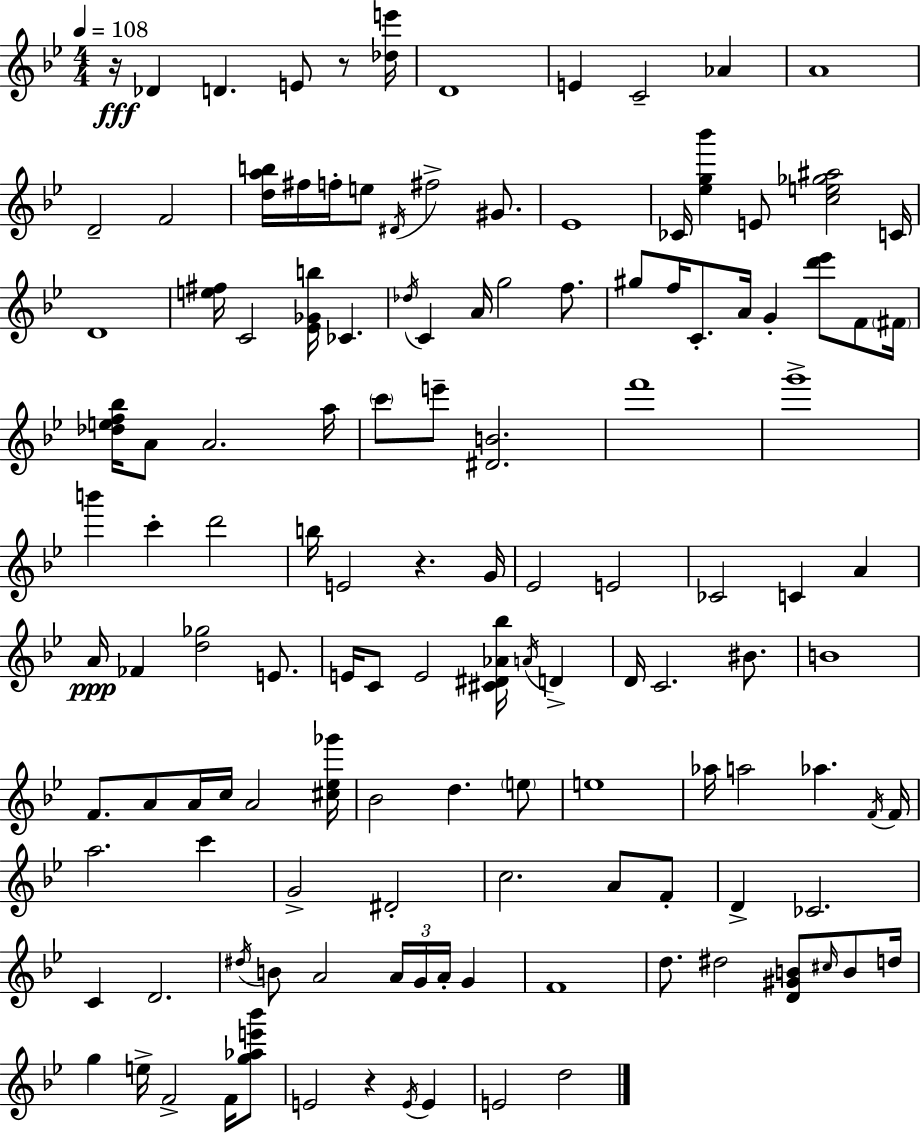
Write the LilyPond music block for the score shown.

{
  \clef treble
  \numericTimeSignature
  \time 4/4
  \key bes \major
  \tempo 4 = 108
  r16\fff des'4 d'4. e'8 r8 <des'' e'''>16 | d'1 | e'4 c'2-- aes'4 | a'1 | \break d'2-- f'2 | <d'' a'' b''>16 fis''16 f''16-. e''8 \acciaccatura { dis'16 } fis''2-> gis'8. | ees'1 | ces'16 <ees'' g'' bes'''>4 e'8 <c'' e'' ges'' ais''>2 c'16 | \break d'1 | <e'' fis''>16 c'2 <ees' ges' b''>16 ces'4. | \acciaccatura { des''16 } c'4 a'16 g''2 f''8. | gis''8 f''16 c'8.-. a'16 g'4-. <d''' ees'''>8 f'8 \parenthesize fis'16 | \break <des'' e'' f'' bes''>16 a'8 a'2. a''16 | \parenthesize c'''8 e'''8-- <dis' b'>2. | f'''1 | g'''1-> | \break b'''4 c'''4-. d'''2 | b''16 e'2 r4. g'16 | ees'2 e'2 | ces'2 c'4 a'4 | \break a'16\ppp fes'4 <d'' ges''>2 e'8. | e'16 c'8 e'2 <cis' dis' aes' bes''>16 \acciaccatura { a'16 } d'4-> | d'16 c'2. bis'8. | b'1 | \break f'8. a'8 a'16 c''16 a'2 <cis'' ees'' ges'''>16 | bes'2 d''4. \parenthesize e''8 | e''1 | aes''16 a''2 aes''4. \acciaccatura { f'16 } f'16 | \break a''2. c'''4 | g'2-> dis'2-. | c''2. a'8 f'8-. | d'4-> ces'2. | \break c'4 d'2. | \acciaccatura { dis''16 } b'8 a'2 \tuplet 3/2 { a'16 g'16 a'16-. } g'4 | f'1 | d''8. dis''2 <d' gis' b'>8 \grace { cis''16 } b'8 d''16 | \break g''4 e''16-> f'2-> f'16 <g'' aes'' e''' bes'''>8 | e'2 r4 \acciaccatura { e'16 } e'4 | e'2 d''2 | \bar "|."
}